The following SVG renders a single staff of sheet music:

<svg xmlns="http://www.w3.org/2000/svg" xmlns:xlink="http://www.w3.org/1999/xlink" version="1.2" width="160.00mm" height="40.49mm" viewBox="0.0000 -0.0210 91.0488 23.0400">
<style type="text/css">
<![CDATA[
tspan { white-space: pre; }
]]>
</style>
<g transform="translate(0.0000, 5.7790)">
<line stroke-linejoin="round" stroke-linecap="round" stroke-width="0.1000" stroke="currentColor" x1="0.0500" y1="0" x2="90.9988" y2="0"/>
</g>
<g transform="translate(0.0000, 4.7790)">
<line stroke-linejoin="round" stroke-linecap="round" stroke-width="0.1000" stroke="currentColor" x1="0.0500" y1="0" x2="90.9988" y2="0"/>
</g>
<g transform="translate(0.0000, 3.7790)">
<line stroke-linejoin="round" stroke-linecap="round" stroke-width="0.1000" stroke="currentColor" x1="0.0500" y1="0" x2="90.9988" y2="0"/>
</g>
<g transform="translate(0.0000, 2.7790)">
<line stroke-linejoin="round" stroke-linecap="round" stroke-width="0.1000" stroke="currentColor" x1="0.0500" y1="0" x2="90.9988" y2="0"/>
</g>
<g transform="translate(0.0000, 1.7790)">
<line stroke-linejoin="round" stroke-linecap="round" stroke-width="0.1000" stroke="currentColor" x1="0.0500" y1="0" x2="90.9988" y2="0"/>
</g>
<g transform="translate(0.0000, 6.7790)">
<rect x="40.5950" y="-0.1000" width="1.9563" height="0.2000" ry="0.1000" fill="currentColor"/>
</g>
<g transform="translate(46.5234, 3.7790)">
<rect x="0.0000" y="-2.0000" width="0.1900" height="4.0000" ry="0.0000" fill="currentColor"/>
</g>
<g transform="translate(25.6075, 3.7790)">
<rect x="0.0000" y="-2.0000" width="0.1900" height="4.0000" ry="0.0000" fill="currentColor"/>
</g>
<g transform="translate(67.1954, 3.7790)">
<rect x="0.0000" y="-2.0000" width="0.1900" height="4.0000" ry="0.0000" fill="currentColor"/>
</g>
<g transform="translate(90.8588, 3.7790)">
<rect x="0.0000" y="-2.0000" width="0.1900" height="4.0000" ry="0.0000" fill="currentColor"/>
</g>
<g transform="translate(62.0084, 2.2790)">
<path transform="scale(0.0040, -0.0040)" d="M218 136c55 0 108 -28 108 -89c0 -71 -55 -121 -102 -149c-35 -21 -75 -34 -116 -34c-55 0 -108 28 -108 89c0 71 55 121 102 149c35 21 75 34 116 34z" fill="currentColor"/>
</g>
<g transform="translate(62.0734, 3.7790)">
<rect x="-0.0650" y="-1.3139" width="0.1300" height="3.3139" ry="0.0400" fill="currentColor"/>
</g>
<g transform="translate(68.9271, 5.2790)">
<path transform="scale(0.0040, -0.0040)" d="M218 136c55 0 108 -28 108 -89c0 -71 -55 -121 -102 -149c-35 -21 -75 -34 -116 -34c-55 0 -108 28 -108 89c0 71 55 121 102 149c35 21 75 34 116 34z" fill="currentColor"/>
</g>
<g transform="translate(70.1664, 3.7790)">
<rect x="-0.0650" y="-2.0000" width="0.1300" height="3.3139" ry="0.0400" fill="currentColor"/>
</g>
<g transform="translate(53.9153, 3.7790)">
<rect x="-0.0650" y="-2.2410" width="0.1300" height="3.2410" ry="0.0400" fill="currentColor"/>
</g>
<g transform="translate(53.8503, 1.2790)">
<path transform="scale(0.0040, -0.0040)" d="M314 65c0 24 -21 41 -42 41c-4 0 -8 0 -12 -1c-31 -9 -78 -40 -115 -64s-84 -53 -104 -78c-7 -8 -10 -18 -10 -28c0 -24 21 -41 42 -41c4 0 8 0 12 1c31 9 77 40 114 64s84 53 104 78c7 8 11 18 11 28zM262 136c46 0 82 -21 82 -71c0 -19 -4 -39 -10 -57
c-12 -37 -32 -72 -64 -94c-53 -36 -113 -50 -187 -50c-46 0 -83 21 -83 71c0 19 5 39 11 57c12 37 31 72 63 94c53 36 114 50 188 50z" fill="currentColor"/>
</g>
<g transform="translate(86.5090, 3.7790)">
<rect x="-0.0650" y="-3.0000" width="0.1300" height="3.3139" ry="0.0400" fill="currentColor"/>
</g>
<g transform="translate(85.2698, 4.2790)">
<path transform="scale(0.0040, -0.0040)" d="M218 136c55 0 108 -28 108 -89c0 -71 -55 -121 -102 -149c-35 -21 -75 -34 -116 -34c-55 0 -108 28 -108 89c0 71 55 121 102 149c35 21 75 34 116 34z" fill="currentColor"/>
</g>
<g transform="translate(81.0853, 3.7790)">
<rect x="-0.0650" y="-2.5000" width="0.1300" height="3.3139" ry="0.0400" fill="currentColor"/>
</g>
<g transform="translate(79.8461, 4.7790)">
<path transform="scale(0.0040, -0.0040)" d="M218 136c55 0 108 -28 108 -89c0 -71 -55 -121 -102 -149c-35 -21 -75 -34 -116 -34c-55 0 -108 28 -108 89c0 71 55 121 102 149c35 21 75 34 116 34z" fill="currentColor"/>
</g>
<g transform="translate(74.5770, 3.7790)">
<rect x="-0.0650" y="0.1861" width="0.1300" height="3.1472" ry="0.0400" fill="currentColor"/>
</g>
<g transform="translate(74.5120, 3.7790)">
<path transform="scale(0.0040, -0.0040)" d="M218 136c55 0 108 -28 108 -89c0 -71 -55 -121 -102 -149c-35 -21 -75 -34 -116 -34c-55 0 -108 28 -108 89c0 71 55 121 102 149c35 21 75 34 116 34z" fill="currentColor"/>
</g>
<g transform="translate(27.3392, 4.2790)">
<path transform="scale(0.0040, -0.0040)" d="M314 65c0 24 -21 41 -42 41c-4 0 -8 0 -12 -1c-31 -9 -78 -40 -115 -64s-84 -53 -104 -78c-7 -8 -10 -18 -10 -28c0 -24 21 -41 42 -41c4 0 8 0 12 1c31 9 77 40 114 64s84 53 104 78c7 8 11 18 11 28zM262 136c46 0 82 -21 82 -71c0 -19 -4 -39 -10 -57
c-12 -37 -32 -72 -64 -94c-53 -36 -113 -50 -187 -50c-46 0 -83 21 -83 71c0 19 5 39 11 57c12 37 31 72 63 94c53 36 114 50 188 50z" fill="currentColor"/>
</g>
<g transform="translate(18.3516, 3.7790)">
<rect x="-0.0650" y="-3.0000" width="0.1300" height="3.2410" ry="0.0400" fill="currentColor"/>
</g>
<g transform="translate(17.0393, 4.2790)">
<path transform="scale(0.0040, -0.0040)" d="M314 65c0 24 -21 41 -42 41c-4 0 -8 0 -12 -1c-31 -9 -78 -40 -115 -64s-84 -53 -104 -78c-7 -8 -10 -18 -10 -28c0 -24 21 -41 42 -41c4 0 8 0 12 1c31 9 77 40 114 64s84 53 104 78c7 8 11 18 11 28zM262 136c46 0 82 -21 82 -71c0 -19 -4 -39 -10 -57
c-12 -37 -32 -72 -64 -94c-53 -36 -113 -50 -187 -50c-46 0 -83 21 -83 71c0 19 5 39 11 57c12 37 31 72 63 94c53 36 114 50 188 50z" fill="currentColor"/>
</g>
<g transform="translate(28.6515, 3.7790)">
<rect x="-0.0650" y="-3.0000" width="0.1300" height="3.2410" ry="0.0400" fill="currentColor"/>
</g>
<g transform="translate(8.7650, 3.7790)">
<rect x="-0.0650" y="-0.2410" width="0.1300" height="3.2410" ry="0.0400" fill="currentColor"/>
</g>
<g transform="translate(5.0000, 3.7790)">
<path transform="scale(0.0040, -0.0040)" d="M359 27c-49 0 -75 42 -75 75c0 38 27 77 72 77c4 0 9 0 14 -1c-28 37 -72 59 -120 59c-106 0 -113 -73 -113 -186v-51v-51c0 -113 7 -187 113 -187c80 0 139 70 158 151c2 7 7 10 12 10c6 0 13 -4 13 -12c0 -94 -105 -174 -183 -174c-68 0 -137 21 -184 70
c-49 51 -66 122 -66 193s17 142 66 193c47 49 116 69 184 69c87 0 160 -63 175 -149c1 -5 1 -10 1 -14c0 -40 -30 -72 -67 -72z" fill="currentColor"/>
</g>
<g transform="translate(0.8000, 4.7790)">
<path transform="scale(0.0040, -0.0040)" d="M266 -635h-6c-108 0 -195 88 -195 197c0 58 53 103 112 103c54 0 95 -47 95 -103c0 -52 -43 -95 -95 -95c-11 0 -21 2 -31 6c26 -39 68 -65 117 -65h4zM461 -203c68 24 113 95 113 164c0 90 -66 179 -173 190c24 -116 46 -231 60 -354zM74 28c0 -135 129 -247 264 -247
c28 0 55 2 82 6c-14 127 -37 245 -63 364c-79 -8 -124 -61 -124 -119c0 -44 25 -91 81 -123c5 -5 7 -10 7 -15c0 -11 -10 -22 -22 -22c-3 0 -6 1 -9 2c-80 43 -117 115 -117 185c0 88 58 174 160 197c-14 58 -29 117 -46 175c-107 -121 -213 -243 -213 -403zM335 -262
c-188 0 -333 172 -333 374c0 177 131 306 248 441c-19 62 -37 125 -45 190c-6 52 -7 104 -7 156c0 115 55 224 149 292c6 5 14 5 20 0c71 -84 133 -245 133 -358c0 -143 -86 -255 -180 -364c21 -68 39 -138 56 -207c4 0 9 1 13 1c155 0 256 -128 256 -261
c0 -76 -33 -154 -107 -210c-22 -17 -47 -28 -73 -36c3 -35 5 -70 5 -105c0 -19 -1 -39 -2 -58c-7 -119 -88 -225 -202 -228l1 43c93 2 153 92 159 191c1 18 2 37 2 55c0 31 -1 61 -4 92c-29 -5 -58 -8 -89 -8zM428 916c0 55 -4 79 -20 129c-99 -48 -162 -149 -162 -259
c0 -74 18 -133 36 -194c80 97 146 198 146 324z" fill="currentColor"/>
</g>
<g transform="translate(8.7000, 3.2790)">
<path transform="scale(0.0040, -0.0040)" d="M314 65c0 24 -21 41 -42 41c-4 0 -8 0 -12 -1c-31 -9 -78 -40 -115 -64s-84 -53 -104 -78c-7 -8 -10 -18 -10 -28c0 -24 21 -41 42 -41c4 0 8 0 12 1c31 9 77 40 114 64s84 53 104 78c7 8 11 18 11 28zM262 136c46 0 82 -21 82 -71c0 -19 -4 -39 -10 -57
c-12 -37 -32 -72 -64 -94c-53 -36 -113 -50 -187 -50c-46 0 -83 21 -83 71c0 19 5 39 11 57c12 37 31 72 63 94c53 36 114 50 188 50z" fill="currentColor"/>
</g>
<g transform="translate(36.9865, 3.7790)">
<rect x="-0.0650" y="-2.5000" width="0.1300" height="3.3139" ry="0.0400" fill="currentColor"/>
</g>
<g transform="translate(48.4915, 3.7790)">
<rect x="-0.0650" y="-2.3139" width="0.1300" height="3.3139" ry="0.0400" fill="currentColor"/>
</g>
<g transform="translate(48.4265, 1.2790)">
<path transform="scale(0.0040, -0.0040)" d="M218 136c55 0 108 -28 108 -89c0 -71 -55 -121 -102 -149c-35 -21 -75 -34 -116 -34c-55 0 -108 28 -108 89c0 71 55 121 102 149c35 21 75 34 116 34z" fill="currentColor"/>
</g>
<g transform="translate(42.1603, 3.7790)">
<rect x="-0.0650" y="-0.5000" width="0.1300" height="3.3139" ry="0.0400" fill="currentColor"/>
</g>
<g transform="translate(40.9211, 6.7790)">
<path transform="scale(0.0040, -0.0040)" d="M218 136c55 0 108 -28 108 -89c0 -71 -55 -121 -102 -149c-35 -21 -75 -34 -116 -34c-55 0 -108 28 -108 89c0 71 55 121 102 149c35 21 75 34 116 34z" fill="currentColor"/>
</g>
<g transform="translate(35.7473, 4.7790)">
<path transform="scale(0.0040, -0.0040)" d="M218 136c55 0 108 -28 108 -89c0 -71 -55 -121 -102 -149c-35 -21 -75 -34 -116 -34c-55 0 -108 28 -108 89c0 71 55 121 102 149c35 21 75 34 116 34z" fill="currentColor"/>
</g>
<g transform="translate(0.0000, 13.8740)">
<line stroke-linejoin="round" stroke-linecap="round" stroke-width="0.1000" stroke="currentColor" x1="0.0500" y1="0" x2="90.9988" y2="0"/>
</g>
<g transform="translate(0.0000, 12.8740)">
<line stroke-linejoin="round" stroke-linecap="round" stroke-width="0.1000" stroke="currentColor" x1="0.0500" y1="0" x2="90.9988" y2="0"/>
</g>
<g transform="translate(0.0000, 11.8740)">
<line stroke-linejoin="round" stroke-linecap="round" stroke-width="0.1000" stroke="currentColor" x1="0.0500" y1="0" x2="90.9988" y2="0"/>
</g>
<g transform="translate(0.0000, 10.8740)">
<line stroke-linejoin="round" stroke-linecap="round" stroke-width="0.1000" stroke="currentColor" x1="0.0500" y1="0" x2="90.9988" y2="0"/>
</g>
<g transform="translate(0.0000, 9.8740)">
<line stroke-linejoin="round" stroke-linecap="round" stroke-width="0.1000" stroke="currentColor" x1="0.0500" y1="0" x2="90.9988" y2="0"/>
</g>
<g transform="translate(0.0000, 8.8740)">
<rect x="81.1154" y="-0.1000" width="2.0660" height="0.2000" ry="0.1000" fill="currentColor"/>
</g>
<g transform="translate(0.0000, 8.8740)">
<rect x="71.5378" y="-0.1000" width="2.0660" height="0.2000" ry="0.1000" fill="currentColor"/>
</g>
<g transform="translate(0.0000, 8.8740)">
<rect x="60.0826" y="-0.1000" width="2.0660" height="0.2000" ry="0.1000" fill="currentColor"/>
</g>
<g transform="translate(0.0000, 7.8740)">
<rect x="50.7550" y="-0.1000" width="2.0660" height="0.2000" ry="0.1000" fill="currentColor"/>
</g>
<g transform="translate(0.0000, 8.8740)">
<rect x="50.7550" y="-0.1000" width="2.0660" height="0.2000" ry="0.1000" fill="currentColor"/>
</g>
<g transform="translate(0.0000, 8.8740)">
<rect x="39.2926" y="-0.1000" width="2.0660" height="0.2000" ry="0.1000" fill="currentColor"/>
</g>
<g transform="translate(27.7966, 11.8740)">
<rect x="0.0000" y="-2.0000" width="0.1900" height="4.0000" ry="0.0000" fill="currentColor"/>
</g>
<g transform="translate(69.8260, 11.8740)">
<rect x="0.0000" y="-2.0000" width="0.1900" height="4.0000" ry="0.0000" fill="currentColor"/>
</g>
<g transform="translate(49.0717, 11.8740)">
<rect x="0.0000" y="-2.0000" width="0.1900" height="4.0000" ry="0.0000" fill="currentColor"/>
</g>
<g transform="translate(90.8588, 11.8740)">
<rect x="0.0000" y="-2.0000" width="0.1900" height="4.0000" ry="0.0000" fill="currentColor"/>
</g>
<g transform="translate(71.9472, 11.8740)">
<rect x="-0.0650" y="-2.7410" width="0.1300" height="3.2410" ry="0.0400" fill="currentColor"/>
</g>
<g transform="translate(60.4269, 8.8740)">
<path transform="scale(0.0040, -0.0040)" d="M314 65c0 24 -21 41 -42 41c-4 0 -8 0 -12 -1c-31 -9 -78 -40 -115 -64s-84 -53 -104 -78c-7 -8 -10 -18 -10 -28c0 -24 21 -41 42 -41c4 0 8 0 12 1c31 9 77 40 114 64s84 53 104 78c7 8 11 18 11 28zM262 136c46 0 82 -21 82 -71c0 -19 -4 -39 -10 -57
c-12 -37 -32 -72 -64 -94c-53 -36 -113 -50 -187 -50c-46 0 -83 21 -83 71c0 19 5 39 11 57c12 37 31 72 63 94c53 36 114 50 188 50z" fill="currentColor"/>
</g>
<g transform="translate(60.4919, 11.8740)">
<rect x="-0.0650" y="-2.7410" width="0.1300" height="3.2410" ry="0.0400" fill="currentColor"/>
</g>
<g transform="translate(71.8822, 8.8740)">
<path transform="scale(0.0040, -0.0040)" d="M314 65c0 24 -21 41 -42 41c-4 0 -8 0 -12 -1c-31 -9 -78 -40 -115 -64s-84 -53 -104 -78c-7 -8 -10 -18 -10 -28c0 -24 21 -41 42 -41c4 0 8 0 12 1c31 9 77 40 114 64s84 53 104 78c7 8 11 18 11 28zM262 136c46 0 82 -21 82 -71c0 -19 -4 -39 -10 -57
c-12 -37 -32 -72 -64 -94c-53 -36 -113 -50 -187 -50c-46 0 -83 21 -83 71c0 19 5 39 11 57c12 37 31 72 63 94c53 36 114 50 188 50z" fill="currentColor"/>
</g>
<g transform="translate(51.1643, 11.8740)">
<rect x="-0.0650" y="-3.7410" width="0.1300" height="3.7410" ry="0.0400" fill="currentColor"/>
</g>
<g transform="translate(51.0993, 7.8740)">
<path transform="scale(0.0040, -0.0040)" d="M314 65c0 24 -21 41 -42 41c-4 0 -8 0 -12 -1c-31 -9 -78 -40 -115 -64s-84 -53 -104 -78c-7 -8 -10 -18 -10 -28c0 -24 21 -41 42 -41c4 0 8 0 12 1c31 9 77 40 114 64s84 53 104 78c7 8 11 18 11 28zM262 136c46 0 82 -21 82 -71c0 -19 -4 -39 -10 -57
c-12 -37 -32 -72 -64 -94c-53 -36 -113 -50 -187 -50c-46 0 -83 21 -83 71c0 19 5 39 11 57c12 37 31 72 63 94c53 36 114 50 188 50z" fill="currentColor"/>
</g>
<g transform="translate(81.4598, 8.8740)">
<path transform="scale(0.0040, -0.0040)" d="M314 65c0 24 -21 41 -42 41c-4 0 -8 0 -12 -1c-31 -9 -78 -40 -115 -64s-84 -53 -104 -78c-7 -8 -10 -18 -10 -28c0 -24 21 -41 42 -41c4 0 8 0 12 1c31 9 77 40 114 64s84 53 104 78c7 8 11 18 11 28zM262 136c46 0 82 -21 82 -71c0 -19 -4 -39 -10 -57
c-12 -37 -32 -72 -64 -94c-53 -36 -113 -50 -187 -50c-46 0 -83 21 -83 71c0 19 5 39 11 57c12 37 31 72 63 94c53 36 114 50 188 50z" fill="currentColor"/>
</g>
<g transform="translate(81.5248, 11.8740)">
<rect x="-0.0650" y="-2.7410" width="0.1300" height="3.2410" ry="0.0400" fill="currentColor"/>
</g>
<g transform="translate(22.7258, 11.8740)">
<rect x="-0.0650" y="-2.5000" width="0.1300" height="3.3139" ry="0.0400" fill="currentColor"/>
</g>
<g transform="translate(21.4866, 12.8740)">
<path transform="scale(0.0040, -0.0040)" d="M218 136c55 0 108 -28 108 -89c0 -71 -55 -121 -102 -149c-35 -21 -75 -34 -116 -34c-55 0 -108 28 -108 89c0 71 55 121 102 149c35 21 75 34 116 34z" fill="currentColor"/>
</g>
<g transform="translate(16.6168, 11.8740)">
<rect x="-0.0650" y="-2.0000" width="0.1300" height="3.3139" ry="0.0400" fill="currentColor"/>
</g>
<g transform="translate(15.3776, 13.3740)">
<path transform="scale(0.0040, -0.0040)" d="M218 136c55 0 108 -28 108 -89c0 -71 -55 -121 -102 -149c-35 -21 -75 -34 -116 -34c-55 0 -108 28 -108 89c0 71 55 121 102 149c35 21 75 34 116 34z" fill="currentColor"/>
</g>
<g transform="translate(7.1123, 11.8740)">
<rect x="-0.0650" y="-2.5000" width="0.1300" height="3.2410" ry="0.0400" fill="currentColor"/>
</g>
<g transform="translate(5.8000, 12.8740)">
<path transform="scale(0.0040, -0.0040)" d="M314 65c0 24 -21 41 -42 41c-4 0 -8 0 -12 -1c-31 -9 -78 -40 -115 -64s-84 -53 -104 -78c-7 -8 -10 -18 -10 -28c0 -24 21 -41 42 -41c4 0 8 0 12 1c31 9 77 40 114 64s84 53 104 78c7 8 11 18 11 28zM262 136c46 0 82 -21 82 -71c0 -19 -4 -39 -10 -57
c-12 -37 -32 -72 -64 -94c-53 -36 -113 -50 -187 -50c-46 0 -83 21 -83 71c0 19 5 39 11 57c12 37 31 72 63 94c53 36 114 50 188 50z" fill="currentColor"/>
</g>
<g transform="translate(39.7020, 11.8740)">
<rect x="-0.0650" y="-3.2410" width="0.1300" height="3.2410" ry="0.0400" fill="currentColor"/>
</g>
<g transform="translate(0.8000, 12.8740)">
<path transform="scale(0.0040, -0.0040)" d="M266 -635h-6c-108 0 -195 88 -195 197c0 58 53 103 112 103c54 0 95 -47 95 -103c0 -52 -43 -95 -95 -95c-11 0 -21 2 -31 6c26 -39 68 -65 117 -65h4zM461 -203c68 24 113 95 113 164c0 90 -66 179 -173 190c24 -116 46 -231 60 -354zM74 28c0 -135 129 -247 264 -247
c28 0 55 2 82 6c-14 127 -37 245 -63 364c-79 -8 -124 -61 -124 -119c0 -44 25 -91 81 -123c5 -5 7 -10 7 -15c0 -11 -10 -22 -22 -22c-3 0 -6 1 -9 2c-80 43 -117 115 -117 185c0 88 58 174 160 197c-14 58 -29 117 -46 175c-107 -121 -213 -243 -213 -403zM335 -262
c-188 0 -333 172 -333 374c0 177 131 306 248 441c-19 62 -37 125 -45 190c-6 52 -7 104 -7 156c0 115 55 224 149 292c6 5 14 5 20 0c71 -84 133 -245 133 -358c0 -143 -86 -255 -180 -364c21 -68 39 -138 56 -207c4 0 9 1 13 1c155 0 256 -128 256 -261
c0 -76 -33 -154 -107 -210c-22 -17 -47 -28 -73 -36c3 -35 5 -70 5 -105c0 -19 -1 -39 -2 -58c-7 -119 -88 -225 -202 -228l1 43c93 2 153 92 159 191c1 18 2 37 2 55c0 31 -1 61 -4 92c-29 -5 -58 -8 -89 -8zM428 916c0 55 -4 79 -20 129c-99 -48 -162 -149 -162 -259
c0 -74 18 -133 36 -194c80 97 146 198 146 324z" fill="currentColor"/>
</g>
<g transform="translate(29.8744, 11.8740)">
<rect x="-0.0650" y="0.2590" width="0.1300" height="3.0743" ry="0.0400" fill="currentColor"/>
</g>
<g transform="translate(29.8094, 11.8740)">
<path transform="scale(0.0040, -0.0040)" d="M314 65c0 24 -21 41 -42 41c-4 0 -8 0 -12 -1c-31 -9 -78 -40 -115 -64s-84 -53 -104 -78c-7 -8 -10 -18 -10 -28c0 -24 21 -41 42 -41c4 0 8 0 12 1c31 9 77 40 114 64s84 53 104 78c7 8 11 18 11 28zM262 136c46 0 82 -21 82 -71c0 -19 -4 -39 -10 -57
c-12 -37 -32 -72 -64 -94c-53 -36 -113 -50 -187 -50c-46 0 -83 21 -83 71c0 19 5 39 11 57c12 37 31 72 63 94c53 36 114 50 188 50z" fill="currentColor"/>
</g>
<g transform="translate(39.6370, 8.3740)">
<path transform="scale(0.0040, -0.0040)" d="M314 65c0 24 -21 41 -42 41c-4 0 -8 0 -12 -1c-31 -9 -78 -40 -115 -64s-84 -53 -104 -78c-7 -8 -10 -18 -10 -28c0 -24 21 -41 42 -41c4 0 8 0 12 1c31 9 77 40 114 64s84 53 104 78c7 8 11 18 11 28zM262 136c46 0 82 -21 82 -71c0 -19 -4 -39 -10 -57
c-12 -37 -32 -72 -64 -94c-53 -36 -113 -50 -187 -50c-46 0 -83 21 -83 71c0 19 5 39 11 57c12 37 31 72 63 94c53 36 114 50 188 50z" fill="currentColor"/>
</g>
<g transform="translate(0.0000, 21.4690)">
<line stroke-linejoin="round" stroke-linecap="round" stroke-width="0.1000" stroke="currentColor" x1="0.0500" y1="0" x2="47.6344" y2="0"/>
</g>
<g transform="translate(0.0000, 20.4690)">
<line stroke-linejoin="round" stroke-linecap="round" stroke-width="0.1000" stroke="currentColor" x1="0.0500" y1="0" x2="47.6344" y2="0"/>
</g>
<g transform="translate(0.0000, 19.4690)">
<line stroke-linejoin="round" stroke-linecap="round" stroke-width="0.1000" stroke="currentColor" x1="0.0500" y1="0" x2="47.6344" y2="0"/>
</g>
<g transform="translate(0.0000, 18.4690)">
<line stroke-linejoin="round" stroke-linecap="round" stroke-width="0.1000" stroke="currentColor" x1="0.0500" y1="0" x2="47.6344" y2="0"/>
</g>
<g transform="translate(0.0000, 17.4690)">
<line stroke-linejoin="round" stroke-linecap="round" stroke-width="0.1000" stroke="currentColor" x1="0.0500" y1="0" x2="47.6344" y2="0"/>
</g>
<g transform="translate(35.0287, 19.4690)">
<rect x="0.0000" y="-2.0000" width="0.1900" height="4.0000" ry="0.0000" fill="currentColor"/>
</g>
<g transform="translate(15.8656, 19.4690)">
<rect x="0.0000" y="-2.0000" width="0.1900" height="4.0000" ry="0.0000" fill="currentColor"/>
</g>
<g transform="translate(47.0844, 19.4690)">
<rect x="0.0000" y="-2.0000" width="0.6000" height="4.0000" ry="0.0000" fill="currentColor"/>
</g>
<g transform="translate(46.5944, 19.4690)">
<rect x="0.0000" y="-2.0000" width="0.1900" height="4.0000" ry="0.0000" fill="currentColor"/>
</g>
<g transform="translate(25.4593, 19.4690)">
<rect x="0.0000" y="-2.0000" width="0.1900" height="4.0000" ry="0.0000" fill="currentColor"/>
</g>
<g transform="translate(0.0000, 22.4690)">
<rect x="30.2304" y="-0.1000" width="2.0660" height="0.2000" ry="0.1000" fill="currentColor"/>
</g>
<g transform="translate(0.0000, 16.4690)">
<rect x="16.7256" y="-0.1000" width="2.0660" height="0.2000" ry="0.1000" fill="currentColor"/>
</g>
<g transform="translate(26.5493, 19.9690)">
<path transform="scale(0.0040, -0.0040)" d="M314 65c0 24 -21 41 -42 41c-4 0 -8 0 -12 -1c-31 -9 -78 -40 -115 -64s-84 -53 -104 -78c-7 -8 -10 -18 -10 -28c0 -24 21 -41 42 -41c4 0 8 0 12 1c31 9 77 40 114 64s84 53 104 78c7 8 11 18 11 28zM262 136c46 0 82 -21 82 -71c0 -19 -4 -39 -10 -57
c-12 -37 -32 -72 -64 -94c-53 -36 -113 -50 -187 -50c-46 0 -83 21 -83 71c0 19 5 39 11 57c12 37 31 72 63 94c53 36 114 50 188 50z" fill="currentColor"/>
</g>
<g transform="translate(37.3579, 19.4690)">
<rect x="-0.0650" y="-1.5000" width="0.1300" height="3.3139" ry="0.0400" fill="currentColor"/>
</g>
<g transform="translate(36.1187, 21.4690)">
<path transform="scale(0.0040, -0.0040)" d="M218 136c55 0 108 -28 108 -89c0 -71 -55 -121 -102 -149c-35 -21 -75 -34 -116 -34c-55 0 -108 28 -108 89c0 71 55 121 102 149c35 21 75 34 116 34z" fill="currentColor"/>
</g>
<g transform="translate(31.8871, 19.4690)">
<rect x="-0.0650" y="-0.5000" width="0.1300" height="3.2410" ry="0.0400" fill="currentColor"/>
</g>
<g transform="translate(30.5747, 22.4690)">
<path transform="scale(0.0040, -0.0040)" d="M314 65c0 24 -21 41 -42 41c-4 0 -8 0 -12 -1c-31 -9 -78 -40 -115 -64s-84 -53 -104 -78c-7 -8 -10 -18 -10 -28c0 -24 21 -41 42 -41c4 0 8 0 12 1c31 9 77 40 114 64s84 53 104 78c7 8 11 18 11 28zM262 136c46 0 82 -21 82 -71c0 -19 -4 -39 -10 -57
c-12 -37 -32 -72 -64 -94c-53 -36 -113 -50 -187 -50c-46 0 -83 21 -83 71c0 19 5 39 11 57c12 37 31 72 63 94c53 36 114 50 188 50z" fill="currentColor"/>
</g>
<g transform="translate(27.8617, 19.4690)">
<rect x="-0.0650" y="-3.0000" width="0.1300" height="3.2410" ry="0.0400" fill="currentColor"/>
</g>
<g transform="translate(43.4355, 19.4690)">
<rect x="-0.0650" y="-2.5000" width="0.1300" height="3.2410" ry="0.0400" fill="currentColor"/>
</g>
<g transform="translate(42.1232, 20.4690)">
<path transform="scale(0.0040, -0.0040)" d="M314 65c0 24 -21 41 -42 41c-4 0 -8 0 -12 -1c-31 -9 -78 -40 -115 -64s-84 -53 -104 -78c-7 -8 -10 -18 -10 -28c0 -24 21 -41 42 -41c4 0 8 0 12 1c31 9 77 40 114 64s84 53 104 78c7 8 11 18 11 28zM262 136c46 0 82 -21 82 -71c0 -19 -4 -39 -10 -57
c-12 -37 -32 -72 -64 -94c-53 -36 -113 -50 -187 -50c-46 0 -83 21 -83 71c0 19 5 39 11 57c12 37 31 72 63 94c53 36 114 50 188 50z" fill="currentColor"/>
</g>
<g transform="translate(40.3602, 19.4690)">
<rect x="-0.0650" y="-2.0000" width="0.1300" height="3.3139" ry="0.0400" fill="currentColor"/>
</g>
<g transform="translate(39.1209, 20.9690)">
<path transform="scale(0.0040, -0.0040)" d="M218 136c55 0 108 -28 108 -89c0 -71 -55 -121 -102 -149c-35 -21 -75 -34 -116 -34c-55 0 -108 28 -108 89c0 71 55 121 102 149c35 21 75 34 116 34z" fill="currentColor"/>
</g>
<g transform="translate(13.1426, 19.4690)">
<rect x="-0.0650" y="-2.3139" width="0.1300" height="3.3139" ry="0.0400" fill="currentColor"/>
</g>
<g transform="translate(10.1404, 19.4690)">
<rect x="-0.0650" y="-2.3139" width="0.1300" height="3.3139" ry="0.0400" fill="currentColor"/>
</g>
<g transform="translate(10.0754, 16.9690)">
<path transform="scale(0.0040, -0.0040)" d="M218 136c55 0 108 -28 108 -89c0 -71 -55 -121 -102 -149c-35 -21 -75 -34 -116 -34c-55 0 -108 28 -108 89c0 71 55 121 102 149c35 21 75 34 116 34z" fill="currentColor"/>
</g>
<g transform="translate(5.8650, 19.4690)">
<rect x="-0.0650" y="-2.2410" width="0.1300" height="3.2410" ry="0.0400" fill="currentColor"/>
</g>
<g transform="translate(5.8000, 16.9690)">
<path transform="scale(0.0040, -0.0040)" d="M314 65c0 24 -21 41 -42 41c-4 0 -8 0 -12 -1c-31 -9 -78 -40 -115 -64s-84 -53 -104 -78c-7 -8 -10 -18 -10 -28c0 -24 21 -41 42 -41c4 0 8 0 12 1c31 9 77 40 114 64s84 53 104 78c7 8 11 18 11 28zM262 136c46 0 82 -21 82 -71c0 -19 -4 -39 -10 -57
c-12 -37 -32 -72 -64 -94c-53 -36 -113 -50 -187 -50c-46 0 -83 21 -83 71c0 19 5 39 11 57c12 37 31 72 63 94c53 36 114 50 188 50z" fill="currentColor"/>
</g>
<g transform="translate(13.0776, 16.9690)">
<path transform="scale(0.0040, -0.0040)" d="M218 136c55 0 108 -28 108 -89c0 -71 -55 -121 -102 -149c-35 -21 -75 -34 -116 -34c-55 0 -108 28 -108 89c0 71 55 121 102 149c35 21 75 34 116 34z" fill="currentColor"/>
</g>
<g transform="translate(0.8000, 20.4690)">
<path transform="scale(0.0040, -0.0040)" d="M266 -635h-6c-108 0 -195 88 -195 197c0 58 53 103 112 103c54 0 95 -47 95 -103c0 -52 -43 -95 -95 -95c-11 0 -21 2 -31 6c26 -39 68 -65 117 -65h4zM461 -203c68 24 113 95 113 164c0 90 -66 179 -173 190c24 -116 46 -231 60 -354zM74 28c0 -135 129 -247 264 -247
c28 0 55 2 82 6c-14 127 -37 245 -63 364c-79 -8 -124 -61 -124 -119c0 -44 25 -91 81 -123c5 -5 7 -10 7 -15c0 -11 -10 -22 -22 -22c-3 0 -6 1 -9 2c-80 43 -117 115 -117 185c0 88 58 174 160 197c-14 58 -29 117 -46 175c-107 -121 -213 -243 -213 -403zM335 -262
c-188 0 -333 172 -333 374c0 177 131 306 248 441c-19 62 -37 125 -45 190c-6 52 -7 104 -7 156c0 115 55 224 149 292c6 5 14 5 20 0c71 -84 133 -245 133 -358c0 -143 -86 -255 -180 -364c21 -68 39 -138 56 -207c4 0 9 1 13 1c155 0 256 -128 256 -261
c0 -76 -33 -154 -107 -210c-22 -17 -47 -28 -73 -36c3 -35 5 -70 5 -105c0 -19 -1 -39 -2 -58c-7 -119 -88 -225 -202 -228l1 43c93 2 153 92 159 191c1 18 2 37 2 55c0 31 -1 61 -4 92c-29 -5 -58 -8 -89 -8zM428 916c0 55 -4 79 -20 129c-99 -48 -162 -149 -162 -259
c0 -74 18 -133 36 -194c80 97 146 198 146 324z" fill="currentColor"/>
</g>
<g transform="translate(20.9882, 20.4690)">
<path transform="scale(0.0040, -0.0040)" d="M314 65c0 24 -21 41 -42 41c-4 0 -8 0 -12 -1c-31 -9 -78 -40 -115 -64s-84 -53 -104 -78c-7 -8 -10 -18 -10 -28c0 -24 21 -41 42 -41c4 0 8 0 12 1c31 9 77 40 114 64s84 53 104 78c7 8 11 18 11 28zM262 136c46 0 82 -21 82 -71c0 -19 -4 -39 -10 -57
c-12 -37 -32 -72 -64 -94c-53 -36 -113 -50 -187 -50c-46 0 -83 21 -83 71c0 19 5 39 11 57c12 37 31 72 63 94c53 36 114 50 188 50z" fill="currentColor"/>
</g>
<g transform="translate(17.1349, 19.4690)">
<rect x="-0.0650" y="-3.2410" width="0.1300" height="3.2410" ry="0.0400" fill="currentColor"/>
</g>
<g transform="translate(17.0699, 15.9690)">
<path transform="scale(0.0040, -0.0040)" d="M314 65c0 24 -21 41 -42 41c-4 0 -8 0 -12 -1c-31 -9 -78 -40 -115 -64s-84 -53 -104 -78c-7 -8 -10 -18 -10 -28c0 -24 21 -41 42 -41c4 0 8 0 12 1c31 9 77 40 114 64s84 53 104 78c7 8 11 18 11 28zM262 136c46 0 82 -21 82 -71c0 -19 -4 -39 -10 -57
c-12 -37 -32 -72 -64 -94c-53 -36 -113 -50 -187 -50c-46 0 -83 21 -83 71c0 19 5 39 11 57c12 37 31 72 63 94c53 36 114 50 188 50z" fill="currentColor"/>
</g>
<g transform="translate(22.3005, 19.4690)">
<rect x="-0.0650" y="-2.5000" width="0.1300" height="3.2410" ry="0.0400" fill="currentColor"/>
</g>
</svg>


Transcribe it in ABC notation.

X:1
T:
M:C
L:1/8
K:C
c4 A4 | A4 G2 C2 | g2 g4 e2 | F2 B2 G2 A2 |
G4 F2 G2 | B4 b4 | c'4 a4 | a4 a4 |
g4 g2 g2 | b4 G4 | A4 C4 | E2 F2 G4 |]